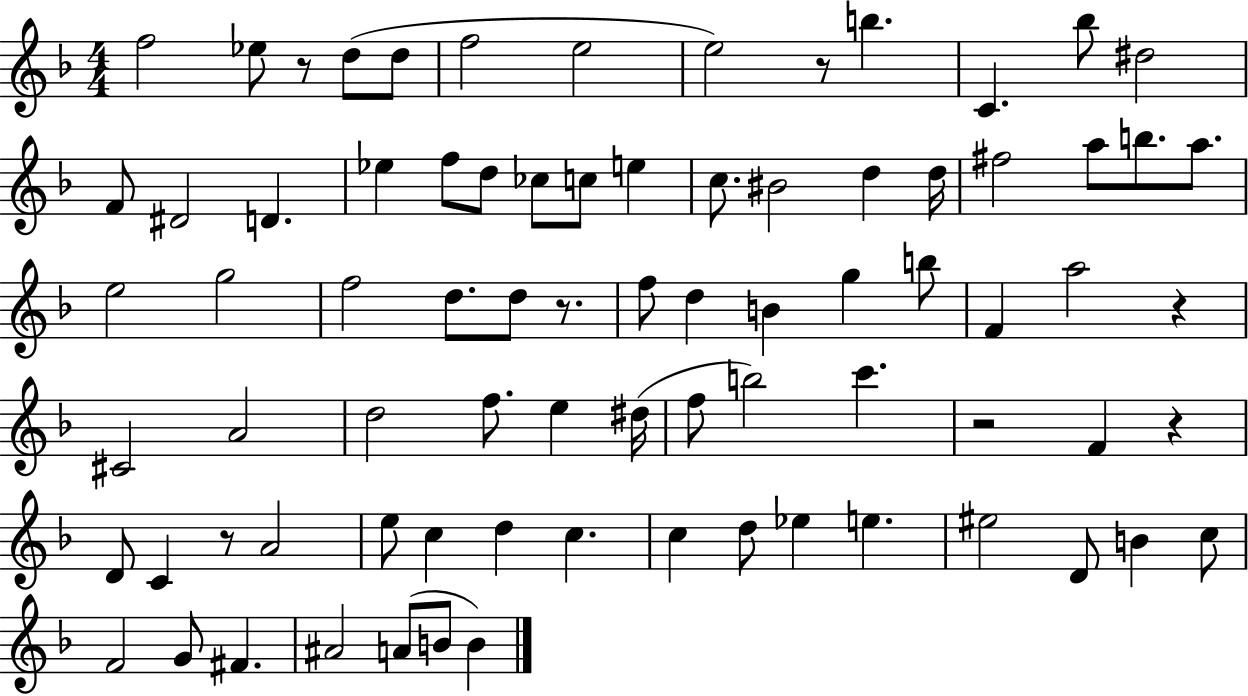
{
  \clef treble
  \numericTimeSignature
  \time 4/4
  \key f \major
  f''2 ees''8 r8 d''8( d''8 | f''2 e''2 | e''2) r8 b''4. | c'4. bes''8 dis''2 | \break f'8 dis'2 d'4. | ees''4 f''8 d''8 ces''8 c''8 e''4 | c''8. bis'2 d''4 d''16 | fis''2 a''8 b''8. a''8. | \break e''2 g''2 | f''2 d''8. d''8 r8. | f''8 d''4 b'4 g''4 b''8 | f'4 a''2 r4 | \break cis'2 a'2 | d''2 f''8. e''4 dis''16( | f''8 b''2) c'''4. | r2 f'4 r4 | \break d'8 c'4 r8 a'2 | e''8 c''4 d''4 c''4. | c''4 d''8 ees''4 e''4. | eis''2 d'8 b'4 c''8 | \break f'2 g'8 fis'4. | ais'2 a'8( b'8 b'4) | \bar "|."
}